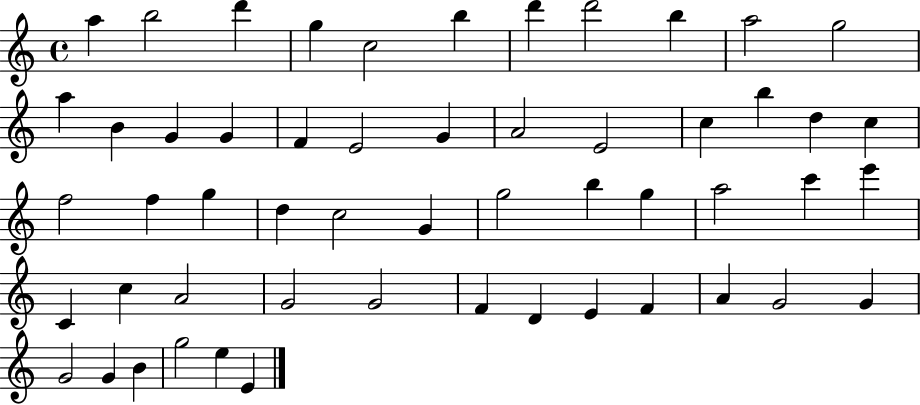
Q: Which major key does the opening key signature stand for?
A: C major